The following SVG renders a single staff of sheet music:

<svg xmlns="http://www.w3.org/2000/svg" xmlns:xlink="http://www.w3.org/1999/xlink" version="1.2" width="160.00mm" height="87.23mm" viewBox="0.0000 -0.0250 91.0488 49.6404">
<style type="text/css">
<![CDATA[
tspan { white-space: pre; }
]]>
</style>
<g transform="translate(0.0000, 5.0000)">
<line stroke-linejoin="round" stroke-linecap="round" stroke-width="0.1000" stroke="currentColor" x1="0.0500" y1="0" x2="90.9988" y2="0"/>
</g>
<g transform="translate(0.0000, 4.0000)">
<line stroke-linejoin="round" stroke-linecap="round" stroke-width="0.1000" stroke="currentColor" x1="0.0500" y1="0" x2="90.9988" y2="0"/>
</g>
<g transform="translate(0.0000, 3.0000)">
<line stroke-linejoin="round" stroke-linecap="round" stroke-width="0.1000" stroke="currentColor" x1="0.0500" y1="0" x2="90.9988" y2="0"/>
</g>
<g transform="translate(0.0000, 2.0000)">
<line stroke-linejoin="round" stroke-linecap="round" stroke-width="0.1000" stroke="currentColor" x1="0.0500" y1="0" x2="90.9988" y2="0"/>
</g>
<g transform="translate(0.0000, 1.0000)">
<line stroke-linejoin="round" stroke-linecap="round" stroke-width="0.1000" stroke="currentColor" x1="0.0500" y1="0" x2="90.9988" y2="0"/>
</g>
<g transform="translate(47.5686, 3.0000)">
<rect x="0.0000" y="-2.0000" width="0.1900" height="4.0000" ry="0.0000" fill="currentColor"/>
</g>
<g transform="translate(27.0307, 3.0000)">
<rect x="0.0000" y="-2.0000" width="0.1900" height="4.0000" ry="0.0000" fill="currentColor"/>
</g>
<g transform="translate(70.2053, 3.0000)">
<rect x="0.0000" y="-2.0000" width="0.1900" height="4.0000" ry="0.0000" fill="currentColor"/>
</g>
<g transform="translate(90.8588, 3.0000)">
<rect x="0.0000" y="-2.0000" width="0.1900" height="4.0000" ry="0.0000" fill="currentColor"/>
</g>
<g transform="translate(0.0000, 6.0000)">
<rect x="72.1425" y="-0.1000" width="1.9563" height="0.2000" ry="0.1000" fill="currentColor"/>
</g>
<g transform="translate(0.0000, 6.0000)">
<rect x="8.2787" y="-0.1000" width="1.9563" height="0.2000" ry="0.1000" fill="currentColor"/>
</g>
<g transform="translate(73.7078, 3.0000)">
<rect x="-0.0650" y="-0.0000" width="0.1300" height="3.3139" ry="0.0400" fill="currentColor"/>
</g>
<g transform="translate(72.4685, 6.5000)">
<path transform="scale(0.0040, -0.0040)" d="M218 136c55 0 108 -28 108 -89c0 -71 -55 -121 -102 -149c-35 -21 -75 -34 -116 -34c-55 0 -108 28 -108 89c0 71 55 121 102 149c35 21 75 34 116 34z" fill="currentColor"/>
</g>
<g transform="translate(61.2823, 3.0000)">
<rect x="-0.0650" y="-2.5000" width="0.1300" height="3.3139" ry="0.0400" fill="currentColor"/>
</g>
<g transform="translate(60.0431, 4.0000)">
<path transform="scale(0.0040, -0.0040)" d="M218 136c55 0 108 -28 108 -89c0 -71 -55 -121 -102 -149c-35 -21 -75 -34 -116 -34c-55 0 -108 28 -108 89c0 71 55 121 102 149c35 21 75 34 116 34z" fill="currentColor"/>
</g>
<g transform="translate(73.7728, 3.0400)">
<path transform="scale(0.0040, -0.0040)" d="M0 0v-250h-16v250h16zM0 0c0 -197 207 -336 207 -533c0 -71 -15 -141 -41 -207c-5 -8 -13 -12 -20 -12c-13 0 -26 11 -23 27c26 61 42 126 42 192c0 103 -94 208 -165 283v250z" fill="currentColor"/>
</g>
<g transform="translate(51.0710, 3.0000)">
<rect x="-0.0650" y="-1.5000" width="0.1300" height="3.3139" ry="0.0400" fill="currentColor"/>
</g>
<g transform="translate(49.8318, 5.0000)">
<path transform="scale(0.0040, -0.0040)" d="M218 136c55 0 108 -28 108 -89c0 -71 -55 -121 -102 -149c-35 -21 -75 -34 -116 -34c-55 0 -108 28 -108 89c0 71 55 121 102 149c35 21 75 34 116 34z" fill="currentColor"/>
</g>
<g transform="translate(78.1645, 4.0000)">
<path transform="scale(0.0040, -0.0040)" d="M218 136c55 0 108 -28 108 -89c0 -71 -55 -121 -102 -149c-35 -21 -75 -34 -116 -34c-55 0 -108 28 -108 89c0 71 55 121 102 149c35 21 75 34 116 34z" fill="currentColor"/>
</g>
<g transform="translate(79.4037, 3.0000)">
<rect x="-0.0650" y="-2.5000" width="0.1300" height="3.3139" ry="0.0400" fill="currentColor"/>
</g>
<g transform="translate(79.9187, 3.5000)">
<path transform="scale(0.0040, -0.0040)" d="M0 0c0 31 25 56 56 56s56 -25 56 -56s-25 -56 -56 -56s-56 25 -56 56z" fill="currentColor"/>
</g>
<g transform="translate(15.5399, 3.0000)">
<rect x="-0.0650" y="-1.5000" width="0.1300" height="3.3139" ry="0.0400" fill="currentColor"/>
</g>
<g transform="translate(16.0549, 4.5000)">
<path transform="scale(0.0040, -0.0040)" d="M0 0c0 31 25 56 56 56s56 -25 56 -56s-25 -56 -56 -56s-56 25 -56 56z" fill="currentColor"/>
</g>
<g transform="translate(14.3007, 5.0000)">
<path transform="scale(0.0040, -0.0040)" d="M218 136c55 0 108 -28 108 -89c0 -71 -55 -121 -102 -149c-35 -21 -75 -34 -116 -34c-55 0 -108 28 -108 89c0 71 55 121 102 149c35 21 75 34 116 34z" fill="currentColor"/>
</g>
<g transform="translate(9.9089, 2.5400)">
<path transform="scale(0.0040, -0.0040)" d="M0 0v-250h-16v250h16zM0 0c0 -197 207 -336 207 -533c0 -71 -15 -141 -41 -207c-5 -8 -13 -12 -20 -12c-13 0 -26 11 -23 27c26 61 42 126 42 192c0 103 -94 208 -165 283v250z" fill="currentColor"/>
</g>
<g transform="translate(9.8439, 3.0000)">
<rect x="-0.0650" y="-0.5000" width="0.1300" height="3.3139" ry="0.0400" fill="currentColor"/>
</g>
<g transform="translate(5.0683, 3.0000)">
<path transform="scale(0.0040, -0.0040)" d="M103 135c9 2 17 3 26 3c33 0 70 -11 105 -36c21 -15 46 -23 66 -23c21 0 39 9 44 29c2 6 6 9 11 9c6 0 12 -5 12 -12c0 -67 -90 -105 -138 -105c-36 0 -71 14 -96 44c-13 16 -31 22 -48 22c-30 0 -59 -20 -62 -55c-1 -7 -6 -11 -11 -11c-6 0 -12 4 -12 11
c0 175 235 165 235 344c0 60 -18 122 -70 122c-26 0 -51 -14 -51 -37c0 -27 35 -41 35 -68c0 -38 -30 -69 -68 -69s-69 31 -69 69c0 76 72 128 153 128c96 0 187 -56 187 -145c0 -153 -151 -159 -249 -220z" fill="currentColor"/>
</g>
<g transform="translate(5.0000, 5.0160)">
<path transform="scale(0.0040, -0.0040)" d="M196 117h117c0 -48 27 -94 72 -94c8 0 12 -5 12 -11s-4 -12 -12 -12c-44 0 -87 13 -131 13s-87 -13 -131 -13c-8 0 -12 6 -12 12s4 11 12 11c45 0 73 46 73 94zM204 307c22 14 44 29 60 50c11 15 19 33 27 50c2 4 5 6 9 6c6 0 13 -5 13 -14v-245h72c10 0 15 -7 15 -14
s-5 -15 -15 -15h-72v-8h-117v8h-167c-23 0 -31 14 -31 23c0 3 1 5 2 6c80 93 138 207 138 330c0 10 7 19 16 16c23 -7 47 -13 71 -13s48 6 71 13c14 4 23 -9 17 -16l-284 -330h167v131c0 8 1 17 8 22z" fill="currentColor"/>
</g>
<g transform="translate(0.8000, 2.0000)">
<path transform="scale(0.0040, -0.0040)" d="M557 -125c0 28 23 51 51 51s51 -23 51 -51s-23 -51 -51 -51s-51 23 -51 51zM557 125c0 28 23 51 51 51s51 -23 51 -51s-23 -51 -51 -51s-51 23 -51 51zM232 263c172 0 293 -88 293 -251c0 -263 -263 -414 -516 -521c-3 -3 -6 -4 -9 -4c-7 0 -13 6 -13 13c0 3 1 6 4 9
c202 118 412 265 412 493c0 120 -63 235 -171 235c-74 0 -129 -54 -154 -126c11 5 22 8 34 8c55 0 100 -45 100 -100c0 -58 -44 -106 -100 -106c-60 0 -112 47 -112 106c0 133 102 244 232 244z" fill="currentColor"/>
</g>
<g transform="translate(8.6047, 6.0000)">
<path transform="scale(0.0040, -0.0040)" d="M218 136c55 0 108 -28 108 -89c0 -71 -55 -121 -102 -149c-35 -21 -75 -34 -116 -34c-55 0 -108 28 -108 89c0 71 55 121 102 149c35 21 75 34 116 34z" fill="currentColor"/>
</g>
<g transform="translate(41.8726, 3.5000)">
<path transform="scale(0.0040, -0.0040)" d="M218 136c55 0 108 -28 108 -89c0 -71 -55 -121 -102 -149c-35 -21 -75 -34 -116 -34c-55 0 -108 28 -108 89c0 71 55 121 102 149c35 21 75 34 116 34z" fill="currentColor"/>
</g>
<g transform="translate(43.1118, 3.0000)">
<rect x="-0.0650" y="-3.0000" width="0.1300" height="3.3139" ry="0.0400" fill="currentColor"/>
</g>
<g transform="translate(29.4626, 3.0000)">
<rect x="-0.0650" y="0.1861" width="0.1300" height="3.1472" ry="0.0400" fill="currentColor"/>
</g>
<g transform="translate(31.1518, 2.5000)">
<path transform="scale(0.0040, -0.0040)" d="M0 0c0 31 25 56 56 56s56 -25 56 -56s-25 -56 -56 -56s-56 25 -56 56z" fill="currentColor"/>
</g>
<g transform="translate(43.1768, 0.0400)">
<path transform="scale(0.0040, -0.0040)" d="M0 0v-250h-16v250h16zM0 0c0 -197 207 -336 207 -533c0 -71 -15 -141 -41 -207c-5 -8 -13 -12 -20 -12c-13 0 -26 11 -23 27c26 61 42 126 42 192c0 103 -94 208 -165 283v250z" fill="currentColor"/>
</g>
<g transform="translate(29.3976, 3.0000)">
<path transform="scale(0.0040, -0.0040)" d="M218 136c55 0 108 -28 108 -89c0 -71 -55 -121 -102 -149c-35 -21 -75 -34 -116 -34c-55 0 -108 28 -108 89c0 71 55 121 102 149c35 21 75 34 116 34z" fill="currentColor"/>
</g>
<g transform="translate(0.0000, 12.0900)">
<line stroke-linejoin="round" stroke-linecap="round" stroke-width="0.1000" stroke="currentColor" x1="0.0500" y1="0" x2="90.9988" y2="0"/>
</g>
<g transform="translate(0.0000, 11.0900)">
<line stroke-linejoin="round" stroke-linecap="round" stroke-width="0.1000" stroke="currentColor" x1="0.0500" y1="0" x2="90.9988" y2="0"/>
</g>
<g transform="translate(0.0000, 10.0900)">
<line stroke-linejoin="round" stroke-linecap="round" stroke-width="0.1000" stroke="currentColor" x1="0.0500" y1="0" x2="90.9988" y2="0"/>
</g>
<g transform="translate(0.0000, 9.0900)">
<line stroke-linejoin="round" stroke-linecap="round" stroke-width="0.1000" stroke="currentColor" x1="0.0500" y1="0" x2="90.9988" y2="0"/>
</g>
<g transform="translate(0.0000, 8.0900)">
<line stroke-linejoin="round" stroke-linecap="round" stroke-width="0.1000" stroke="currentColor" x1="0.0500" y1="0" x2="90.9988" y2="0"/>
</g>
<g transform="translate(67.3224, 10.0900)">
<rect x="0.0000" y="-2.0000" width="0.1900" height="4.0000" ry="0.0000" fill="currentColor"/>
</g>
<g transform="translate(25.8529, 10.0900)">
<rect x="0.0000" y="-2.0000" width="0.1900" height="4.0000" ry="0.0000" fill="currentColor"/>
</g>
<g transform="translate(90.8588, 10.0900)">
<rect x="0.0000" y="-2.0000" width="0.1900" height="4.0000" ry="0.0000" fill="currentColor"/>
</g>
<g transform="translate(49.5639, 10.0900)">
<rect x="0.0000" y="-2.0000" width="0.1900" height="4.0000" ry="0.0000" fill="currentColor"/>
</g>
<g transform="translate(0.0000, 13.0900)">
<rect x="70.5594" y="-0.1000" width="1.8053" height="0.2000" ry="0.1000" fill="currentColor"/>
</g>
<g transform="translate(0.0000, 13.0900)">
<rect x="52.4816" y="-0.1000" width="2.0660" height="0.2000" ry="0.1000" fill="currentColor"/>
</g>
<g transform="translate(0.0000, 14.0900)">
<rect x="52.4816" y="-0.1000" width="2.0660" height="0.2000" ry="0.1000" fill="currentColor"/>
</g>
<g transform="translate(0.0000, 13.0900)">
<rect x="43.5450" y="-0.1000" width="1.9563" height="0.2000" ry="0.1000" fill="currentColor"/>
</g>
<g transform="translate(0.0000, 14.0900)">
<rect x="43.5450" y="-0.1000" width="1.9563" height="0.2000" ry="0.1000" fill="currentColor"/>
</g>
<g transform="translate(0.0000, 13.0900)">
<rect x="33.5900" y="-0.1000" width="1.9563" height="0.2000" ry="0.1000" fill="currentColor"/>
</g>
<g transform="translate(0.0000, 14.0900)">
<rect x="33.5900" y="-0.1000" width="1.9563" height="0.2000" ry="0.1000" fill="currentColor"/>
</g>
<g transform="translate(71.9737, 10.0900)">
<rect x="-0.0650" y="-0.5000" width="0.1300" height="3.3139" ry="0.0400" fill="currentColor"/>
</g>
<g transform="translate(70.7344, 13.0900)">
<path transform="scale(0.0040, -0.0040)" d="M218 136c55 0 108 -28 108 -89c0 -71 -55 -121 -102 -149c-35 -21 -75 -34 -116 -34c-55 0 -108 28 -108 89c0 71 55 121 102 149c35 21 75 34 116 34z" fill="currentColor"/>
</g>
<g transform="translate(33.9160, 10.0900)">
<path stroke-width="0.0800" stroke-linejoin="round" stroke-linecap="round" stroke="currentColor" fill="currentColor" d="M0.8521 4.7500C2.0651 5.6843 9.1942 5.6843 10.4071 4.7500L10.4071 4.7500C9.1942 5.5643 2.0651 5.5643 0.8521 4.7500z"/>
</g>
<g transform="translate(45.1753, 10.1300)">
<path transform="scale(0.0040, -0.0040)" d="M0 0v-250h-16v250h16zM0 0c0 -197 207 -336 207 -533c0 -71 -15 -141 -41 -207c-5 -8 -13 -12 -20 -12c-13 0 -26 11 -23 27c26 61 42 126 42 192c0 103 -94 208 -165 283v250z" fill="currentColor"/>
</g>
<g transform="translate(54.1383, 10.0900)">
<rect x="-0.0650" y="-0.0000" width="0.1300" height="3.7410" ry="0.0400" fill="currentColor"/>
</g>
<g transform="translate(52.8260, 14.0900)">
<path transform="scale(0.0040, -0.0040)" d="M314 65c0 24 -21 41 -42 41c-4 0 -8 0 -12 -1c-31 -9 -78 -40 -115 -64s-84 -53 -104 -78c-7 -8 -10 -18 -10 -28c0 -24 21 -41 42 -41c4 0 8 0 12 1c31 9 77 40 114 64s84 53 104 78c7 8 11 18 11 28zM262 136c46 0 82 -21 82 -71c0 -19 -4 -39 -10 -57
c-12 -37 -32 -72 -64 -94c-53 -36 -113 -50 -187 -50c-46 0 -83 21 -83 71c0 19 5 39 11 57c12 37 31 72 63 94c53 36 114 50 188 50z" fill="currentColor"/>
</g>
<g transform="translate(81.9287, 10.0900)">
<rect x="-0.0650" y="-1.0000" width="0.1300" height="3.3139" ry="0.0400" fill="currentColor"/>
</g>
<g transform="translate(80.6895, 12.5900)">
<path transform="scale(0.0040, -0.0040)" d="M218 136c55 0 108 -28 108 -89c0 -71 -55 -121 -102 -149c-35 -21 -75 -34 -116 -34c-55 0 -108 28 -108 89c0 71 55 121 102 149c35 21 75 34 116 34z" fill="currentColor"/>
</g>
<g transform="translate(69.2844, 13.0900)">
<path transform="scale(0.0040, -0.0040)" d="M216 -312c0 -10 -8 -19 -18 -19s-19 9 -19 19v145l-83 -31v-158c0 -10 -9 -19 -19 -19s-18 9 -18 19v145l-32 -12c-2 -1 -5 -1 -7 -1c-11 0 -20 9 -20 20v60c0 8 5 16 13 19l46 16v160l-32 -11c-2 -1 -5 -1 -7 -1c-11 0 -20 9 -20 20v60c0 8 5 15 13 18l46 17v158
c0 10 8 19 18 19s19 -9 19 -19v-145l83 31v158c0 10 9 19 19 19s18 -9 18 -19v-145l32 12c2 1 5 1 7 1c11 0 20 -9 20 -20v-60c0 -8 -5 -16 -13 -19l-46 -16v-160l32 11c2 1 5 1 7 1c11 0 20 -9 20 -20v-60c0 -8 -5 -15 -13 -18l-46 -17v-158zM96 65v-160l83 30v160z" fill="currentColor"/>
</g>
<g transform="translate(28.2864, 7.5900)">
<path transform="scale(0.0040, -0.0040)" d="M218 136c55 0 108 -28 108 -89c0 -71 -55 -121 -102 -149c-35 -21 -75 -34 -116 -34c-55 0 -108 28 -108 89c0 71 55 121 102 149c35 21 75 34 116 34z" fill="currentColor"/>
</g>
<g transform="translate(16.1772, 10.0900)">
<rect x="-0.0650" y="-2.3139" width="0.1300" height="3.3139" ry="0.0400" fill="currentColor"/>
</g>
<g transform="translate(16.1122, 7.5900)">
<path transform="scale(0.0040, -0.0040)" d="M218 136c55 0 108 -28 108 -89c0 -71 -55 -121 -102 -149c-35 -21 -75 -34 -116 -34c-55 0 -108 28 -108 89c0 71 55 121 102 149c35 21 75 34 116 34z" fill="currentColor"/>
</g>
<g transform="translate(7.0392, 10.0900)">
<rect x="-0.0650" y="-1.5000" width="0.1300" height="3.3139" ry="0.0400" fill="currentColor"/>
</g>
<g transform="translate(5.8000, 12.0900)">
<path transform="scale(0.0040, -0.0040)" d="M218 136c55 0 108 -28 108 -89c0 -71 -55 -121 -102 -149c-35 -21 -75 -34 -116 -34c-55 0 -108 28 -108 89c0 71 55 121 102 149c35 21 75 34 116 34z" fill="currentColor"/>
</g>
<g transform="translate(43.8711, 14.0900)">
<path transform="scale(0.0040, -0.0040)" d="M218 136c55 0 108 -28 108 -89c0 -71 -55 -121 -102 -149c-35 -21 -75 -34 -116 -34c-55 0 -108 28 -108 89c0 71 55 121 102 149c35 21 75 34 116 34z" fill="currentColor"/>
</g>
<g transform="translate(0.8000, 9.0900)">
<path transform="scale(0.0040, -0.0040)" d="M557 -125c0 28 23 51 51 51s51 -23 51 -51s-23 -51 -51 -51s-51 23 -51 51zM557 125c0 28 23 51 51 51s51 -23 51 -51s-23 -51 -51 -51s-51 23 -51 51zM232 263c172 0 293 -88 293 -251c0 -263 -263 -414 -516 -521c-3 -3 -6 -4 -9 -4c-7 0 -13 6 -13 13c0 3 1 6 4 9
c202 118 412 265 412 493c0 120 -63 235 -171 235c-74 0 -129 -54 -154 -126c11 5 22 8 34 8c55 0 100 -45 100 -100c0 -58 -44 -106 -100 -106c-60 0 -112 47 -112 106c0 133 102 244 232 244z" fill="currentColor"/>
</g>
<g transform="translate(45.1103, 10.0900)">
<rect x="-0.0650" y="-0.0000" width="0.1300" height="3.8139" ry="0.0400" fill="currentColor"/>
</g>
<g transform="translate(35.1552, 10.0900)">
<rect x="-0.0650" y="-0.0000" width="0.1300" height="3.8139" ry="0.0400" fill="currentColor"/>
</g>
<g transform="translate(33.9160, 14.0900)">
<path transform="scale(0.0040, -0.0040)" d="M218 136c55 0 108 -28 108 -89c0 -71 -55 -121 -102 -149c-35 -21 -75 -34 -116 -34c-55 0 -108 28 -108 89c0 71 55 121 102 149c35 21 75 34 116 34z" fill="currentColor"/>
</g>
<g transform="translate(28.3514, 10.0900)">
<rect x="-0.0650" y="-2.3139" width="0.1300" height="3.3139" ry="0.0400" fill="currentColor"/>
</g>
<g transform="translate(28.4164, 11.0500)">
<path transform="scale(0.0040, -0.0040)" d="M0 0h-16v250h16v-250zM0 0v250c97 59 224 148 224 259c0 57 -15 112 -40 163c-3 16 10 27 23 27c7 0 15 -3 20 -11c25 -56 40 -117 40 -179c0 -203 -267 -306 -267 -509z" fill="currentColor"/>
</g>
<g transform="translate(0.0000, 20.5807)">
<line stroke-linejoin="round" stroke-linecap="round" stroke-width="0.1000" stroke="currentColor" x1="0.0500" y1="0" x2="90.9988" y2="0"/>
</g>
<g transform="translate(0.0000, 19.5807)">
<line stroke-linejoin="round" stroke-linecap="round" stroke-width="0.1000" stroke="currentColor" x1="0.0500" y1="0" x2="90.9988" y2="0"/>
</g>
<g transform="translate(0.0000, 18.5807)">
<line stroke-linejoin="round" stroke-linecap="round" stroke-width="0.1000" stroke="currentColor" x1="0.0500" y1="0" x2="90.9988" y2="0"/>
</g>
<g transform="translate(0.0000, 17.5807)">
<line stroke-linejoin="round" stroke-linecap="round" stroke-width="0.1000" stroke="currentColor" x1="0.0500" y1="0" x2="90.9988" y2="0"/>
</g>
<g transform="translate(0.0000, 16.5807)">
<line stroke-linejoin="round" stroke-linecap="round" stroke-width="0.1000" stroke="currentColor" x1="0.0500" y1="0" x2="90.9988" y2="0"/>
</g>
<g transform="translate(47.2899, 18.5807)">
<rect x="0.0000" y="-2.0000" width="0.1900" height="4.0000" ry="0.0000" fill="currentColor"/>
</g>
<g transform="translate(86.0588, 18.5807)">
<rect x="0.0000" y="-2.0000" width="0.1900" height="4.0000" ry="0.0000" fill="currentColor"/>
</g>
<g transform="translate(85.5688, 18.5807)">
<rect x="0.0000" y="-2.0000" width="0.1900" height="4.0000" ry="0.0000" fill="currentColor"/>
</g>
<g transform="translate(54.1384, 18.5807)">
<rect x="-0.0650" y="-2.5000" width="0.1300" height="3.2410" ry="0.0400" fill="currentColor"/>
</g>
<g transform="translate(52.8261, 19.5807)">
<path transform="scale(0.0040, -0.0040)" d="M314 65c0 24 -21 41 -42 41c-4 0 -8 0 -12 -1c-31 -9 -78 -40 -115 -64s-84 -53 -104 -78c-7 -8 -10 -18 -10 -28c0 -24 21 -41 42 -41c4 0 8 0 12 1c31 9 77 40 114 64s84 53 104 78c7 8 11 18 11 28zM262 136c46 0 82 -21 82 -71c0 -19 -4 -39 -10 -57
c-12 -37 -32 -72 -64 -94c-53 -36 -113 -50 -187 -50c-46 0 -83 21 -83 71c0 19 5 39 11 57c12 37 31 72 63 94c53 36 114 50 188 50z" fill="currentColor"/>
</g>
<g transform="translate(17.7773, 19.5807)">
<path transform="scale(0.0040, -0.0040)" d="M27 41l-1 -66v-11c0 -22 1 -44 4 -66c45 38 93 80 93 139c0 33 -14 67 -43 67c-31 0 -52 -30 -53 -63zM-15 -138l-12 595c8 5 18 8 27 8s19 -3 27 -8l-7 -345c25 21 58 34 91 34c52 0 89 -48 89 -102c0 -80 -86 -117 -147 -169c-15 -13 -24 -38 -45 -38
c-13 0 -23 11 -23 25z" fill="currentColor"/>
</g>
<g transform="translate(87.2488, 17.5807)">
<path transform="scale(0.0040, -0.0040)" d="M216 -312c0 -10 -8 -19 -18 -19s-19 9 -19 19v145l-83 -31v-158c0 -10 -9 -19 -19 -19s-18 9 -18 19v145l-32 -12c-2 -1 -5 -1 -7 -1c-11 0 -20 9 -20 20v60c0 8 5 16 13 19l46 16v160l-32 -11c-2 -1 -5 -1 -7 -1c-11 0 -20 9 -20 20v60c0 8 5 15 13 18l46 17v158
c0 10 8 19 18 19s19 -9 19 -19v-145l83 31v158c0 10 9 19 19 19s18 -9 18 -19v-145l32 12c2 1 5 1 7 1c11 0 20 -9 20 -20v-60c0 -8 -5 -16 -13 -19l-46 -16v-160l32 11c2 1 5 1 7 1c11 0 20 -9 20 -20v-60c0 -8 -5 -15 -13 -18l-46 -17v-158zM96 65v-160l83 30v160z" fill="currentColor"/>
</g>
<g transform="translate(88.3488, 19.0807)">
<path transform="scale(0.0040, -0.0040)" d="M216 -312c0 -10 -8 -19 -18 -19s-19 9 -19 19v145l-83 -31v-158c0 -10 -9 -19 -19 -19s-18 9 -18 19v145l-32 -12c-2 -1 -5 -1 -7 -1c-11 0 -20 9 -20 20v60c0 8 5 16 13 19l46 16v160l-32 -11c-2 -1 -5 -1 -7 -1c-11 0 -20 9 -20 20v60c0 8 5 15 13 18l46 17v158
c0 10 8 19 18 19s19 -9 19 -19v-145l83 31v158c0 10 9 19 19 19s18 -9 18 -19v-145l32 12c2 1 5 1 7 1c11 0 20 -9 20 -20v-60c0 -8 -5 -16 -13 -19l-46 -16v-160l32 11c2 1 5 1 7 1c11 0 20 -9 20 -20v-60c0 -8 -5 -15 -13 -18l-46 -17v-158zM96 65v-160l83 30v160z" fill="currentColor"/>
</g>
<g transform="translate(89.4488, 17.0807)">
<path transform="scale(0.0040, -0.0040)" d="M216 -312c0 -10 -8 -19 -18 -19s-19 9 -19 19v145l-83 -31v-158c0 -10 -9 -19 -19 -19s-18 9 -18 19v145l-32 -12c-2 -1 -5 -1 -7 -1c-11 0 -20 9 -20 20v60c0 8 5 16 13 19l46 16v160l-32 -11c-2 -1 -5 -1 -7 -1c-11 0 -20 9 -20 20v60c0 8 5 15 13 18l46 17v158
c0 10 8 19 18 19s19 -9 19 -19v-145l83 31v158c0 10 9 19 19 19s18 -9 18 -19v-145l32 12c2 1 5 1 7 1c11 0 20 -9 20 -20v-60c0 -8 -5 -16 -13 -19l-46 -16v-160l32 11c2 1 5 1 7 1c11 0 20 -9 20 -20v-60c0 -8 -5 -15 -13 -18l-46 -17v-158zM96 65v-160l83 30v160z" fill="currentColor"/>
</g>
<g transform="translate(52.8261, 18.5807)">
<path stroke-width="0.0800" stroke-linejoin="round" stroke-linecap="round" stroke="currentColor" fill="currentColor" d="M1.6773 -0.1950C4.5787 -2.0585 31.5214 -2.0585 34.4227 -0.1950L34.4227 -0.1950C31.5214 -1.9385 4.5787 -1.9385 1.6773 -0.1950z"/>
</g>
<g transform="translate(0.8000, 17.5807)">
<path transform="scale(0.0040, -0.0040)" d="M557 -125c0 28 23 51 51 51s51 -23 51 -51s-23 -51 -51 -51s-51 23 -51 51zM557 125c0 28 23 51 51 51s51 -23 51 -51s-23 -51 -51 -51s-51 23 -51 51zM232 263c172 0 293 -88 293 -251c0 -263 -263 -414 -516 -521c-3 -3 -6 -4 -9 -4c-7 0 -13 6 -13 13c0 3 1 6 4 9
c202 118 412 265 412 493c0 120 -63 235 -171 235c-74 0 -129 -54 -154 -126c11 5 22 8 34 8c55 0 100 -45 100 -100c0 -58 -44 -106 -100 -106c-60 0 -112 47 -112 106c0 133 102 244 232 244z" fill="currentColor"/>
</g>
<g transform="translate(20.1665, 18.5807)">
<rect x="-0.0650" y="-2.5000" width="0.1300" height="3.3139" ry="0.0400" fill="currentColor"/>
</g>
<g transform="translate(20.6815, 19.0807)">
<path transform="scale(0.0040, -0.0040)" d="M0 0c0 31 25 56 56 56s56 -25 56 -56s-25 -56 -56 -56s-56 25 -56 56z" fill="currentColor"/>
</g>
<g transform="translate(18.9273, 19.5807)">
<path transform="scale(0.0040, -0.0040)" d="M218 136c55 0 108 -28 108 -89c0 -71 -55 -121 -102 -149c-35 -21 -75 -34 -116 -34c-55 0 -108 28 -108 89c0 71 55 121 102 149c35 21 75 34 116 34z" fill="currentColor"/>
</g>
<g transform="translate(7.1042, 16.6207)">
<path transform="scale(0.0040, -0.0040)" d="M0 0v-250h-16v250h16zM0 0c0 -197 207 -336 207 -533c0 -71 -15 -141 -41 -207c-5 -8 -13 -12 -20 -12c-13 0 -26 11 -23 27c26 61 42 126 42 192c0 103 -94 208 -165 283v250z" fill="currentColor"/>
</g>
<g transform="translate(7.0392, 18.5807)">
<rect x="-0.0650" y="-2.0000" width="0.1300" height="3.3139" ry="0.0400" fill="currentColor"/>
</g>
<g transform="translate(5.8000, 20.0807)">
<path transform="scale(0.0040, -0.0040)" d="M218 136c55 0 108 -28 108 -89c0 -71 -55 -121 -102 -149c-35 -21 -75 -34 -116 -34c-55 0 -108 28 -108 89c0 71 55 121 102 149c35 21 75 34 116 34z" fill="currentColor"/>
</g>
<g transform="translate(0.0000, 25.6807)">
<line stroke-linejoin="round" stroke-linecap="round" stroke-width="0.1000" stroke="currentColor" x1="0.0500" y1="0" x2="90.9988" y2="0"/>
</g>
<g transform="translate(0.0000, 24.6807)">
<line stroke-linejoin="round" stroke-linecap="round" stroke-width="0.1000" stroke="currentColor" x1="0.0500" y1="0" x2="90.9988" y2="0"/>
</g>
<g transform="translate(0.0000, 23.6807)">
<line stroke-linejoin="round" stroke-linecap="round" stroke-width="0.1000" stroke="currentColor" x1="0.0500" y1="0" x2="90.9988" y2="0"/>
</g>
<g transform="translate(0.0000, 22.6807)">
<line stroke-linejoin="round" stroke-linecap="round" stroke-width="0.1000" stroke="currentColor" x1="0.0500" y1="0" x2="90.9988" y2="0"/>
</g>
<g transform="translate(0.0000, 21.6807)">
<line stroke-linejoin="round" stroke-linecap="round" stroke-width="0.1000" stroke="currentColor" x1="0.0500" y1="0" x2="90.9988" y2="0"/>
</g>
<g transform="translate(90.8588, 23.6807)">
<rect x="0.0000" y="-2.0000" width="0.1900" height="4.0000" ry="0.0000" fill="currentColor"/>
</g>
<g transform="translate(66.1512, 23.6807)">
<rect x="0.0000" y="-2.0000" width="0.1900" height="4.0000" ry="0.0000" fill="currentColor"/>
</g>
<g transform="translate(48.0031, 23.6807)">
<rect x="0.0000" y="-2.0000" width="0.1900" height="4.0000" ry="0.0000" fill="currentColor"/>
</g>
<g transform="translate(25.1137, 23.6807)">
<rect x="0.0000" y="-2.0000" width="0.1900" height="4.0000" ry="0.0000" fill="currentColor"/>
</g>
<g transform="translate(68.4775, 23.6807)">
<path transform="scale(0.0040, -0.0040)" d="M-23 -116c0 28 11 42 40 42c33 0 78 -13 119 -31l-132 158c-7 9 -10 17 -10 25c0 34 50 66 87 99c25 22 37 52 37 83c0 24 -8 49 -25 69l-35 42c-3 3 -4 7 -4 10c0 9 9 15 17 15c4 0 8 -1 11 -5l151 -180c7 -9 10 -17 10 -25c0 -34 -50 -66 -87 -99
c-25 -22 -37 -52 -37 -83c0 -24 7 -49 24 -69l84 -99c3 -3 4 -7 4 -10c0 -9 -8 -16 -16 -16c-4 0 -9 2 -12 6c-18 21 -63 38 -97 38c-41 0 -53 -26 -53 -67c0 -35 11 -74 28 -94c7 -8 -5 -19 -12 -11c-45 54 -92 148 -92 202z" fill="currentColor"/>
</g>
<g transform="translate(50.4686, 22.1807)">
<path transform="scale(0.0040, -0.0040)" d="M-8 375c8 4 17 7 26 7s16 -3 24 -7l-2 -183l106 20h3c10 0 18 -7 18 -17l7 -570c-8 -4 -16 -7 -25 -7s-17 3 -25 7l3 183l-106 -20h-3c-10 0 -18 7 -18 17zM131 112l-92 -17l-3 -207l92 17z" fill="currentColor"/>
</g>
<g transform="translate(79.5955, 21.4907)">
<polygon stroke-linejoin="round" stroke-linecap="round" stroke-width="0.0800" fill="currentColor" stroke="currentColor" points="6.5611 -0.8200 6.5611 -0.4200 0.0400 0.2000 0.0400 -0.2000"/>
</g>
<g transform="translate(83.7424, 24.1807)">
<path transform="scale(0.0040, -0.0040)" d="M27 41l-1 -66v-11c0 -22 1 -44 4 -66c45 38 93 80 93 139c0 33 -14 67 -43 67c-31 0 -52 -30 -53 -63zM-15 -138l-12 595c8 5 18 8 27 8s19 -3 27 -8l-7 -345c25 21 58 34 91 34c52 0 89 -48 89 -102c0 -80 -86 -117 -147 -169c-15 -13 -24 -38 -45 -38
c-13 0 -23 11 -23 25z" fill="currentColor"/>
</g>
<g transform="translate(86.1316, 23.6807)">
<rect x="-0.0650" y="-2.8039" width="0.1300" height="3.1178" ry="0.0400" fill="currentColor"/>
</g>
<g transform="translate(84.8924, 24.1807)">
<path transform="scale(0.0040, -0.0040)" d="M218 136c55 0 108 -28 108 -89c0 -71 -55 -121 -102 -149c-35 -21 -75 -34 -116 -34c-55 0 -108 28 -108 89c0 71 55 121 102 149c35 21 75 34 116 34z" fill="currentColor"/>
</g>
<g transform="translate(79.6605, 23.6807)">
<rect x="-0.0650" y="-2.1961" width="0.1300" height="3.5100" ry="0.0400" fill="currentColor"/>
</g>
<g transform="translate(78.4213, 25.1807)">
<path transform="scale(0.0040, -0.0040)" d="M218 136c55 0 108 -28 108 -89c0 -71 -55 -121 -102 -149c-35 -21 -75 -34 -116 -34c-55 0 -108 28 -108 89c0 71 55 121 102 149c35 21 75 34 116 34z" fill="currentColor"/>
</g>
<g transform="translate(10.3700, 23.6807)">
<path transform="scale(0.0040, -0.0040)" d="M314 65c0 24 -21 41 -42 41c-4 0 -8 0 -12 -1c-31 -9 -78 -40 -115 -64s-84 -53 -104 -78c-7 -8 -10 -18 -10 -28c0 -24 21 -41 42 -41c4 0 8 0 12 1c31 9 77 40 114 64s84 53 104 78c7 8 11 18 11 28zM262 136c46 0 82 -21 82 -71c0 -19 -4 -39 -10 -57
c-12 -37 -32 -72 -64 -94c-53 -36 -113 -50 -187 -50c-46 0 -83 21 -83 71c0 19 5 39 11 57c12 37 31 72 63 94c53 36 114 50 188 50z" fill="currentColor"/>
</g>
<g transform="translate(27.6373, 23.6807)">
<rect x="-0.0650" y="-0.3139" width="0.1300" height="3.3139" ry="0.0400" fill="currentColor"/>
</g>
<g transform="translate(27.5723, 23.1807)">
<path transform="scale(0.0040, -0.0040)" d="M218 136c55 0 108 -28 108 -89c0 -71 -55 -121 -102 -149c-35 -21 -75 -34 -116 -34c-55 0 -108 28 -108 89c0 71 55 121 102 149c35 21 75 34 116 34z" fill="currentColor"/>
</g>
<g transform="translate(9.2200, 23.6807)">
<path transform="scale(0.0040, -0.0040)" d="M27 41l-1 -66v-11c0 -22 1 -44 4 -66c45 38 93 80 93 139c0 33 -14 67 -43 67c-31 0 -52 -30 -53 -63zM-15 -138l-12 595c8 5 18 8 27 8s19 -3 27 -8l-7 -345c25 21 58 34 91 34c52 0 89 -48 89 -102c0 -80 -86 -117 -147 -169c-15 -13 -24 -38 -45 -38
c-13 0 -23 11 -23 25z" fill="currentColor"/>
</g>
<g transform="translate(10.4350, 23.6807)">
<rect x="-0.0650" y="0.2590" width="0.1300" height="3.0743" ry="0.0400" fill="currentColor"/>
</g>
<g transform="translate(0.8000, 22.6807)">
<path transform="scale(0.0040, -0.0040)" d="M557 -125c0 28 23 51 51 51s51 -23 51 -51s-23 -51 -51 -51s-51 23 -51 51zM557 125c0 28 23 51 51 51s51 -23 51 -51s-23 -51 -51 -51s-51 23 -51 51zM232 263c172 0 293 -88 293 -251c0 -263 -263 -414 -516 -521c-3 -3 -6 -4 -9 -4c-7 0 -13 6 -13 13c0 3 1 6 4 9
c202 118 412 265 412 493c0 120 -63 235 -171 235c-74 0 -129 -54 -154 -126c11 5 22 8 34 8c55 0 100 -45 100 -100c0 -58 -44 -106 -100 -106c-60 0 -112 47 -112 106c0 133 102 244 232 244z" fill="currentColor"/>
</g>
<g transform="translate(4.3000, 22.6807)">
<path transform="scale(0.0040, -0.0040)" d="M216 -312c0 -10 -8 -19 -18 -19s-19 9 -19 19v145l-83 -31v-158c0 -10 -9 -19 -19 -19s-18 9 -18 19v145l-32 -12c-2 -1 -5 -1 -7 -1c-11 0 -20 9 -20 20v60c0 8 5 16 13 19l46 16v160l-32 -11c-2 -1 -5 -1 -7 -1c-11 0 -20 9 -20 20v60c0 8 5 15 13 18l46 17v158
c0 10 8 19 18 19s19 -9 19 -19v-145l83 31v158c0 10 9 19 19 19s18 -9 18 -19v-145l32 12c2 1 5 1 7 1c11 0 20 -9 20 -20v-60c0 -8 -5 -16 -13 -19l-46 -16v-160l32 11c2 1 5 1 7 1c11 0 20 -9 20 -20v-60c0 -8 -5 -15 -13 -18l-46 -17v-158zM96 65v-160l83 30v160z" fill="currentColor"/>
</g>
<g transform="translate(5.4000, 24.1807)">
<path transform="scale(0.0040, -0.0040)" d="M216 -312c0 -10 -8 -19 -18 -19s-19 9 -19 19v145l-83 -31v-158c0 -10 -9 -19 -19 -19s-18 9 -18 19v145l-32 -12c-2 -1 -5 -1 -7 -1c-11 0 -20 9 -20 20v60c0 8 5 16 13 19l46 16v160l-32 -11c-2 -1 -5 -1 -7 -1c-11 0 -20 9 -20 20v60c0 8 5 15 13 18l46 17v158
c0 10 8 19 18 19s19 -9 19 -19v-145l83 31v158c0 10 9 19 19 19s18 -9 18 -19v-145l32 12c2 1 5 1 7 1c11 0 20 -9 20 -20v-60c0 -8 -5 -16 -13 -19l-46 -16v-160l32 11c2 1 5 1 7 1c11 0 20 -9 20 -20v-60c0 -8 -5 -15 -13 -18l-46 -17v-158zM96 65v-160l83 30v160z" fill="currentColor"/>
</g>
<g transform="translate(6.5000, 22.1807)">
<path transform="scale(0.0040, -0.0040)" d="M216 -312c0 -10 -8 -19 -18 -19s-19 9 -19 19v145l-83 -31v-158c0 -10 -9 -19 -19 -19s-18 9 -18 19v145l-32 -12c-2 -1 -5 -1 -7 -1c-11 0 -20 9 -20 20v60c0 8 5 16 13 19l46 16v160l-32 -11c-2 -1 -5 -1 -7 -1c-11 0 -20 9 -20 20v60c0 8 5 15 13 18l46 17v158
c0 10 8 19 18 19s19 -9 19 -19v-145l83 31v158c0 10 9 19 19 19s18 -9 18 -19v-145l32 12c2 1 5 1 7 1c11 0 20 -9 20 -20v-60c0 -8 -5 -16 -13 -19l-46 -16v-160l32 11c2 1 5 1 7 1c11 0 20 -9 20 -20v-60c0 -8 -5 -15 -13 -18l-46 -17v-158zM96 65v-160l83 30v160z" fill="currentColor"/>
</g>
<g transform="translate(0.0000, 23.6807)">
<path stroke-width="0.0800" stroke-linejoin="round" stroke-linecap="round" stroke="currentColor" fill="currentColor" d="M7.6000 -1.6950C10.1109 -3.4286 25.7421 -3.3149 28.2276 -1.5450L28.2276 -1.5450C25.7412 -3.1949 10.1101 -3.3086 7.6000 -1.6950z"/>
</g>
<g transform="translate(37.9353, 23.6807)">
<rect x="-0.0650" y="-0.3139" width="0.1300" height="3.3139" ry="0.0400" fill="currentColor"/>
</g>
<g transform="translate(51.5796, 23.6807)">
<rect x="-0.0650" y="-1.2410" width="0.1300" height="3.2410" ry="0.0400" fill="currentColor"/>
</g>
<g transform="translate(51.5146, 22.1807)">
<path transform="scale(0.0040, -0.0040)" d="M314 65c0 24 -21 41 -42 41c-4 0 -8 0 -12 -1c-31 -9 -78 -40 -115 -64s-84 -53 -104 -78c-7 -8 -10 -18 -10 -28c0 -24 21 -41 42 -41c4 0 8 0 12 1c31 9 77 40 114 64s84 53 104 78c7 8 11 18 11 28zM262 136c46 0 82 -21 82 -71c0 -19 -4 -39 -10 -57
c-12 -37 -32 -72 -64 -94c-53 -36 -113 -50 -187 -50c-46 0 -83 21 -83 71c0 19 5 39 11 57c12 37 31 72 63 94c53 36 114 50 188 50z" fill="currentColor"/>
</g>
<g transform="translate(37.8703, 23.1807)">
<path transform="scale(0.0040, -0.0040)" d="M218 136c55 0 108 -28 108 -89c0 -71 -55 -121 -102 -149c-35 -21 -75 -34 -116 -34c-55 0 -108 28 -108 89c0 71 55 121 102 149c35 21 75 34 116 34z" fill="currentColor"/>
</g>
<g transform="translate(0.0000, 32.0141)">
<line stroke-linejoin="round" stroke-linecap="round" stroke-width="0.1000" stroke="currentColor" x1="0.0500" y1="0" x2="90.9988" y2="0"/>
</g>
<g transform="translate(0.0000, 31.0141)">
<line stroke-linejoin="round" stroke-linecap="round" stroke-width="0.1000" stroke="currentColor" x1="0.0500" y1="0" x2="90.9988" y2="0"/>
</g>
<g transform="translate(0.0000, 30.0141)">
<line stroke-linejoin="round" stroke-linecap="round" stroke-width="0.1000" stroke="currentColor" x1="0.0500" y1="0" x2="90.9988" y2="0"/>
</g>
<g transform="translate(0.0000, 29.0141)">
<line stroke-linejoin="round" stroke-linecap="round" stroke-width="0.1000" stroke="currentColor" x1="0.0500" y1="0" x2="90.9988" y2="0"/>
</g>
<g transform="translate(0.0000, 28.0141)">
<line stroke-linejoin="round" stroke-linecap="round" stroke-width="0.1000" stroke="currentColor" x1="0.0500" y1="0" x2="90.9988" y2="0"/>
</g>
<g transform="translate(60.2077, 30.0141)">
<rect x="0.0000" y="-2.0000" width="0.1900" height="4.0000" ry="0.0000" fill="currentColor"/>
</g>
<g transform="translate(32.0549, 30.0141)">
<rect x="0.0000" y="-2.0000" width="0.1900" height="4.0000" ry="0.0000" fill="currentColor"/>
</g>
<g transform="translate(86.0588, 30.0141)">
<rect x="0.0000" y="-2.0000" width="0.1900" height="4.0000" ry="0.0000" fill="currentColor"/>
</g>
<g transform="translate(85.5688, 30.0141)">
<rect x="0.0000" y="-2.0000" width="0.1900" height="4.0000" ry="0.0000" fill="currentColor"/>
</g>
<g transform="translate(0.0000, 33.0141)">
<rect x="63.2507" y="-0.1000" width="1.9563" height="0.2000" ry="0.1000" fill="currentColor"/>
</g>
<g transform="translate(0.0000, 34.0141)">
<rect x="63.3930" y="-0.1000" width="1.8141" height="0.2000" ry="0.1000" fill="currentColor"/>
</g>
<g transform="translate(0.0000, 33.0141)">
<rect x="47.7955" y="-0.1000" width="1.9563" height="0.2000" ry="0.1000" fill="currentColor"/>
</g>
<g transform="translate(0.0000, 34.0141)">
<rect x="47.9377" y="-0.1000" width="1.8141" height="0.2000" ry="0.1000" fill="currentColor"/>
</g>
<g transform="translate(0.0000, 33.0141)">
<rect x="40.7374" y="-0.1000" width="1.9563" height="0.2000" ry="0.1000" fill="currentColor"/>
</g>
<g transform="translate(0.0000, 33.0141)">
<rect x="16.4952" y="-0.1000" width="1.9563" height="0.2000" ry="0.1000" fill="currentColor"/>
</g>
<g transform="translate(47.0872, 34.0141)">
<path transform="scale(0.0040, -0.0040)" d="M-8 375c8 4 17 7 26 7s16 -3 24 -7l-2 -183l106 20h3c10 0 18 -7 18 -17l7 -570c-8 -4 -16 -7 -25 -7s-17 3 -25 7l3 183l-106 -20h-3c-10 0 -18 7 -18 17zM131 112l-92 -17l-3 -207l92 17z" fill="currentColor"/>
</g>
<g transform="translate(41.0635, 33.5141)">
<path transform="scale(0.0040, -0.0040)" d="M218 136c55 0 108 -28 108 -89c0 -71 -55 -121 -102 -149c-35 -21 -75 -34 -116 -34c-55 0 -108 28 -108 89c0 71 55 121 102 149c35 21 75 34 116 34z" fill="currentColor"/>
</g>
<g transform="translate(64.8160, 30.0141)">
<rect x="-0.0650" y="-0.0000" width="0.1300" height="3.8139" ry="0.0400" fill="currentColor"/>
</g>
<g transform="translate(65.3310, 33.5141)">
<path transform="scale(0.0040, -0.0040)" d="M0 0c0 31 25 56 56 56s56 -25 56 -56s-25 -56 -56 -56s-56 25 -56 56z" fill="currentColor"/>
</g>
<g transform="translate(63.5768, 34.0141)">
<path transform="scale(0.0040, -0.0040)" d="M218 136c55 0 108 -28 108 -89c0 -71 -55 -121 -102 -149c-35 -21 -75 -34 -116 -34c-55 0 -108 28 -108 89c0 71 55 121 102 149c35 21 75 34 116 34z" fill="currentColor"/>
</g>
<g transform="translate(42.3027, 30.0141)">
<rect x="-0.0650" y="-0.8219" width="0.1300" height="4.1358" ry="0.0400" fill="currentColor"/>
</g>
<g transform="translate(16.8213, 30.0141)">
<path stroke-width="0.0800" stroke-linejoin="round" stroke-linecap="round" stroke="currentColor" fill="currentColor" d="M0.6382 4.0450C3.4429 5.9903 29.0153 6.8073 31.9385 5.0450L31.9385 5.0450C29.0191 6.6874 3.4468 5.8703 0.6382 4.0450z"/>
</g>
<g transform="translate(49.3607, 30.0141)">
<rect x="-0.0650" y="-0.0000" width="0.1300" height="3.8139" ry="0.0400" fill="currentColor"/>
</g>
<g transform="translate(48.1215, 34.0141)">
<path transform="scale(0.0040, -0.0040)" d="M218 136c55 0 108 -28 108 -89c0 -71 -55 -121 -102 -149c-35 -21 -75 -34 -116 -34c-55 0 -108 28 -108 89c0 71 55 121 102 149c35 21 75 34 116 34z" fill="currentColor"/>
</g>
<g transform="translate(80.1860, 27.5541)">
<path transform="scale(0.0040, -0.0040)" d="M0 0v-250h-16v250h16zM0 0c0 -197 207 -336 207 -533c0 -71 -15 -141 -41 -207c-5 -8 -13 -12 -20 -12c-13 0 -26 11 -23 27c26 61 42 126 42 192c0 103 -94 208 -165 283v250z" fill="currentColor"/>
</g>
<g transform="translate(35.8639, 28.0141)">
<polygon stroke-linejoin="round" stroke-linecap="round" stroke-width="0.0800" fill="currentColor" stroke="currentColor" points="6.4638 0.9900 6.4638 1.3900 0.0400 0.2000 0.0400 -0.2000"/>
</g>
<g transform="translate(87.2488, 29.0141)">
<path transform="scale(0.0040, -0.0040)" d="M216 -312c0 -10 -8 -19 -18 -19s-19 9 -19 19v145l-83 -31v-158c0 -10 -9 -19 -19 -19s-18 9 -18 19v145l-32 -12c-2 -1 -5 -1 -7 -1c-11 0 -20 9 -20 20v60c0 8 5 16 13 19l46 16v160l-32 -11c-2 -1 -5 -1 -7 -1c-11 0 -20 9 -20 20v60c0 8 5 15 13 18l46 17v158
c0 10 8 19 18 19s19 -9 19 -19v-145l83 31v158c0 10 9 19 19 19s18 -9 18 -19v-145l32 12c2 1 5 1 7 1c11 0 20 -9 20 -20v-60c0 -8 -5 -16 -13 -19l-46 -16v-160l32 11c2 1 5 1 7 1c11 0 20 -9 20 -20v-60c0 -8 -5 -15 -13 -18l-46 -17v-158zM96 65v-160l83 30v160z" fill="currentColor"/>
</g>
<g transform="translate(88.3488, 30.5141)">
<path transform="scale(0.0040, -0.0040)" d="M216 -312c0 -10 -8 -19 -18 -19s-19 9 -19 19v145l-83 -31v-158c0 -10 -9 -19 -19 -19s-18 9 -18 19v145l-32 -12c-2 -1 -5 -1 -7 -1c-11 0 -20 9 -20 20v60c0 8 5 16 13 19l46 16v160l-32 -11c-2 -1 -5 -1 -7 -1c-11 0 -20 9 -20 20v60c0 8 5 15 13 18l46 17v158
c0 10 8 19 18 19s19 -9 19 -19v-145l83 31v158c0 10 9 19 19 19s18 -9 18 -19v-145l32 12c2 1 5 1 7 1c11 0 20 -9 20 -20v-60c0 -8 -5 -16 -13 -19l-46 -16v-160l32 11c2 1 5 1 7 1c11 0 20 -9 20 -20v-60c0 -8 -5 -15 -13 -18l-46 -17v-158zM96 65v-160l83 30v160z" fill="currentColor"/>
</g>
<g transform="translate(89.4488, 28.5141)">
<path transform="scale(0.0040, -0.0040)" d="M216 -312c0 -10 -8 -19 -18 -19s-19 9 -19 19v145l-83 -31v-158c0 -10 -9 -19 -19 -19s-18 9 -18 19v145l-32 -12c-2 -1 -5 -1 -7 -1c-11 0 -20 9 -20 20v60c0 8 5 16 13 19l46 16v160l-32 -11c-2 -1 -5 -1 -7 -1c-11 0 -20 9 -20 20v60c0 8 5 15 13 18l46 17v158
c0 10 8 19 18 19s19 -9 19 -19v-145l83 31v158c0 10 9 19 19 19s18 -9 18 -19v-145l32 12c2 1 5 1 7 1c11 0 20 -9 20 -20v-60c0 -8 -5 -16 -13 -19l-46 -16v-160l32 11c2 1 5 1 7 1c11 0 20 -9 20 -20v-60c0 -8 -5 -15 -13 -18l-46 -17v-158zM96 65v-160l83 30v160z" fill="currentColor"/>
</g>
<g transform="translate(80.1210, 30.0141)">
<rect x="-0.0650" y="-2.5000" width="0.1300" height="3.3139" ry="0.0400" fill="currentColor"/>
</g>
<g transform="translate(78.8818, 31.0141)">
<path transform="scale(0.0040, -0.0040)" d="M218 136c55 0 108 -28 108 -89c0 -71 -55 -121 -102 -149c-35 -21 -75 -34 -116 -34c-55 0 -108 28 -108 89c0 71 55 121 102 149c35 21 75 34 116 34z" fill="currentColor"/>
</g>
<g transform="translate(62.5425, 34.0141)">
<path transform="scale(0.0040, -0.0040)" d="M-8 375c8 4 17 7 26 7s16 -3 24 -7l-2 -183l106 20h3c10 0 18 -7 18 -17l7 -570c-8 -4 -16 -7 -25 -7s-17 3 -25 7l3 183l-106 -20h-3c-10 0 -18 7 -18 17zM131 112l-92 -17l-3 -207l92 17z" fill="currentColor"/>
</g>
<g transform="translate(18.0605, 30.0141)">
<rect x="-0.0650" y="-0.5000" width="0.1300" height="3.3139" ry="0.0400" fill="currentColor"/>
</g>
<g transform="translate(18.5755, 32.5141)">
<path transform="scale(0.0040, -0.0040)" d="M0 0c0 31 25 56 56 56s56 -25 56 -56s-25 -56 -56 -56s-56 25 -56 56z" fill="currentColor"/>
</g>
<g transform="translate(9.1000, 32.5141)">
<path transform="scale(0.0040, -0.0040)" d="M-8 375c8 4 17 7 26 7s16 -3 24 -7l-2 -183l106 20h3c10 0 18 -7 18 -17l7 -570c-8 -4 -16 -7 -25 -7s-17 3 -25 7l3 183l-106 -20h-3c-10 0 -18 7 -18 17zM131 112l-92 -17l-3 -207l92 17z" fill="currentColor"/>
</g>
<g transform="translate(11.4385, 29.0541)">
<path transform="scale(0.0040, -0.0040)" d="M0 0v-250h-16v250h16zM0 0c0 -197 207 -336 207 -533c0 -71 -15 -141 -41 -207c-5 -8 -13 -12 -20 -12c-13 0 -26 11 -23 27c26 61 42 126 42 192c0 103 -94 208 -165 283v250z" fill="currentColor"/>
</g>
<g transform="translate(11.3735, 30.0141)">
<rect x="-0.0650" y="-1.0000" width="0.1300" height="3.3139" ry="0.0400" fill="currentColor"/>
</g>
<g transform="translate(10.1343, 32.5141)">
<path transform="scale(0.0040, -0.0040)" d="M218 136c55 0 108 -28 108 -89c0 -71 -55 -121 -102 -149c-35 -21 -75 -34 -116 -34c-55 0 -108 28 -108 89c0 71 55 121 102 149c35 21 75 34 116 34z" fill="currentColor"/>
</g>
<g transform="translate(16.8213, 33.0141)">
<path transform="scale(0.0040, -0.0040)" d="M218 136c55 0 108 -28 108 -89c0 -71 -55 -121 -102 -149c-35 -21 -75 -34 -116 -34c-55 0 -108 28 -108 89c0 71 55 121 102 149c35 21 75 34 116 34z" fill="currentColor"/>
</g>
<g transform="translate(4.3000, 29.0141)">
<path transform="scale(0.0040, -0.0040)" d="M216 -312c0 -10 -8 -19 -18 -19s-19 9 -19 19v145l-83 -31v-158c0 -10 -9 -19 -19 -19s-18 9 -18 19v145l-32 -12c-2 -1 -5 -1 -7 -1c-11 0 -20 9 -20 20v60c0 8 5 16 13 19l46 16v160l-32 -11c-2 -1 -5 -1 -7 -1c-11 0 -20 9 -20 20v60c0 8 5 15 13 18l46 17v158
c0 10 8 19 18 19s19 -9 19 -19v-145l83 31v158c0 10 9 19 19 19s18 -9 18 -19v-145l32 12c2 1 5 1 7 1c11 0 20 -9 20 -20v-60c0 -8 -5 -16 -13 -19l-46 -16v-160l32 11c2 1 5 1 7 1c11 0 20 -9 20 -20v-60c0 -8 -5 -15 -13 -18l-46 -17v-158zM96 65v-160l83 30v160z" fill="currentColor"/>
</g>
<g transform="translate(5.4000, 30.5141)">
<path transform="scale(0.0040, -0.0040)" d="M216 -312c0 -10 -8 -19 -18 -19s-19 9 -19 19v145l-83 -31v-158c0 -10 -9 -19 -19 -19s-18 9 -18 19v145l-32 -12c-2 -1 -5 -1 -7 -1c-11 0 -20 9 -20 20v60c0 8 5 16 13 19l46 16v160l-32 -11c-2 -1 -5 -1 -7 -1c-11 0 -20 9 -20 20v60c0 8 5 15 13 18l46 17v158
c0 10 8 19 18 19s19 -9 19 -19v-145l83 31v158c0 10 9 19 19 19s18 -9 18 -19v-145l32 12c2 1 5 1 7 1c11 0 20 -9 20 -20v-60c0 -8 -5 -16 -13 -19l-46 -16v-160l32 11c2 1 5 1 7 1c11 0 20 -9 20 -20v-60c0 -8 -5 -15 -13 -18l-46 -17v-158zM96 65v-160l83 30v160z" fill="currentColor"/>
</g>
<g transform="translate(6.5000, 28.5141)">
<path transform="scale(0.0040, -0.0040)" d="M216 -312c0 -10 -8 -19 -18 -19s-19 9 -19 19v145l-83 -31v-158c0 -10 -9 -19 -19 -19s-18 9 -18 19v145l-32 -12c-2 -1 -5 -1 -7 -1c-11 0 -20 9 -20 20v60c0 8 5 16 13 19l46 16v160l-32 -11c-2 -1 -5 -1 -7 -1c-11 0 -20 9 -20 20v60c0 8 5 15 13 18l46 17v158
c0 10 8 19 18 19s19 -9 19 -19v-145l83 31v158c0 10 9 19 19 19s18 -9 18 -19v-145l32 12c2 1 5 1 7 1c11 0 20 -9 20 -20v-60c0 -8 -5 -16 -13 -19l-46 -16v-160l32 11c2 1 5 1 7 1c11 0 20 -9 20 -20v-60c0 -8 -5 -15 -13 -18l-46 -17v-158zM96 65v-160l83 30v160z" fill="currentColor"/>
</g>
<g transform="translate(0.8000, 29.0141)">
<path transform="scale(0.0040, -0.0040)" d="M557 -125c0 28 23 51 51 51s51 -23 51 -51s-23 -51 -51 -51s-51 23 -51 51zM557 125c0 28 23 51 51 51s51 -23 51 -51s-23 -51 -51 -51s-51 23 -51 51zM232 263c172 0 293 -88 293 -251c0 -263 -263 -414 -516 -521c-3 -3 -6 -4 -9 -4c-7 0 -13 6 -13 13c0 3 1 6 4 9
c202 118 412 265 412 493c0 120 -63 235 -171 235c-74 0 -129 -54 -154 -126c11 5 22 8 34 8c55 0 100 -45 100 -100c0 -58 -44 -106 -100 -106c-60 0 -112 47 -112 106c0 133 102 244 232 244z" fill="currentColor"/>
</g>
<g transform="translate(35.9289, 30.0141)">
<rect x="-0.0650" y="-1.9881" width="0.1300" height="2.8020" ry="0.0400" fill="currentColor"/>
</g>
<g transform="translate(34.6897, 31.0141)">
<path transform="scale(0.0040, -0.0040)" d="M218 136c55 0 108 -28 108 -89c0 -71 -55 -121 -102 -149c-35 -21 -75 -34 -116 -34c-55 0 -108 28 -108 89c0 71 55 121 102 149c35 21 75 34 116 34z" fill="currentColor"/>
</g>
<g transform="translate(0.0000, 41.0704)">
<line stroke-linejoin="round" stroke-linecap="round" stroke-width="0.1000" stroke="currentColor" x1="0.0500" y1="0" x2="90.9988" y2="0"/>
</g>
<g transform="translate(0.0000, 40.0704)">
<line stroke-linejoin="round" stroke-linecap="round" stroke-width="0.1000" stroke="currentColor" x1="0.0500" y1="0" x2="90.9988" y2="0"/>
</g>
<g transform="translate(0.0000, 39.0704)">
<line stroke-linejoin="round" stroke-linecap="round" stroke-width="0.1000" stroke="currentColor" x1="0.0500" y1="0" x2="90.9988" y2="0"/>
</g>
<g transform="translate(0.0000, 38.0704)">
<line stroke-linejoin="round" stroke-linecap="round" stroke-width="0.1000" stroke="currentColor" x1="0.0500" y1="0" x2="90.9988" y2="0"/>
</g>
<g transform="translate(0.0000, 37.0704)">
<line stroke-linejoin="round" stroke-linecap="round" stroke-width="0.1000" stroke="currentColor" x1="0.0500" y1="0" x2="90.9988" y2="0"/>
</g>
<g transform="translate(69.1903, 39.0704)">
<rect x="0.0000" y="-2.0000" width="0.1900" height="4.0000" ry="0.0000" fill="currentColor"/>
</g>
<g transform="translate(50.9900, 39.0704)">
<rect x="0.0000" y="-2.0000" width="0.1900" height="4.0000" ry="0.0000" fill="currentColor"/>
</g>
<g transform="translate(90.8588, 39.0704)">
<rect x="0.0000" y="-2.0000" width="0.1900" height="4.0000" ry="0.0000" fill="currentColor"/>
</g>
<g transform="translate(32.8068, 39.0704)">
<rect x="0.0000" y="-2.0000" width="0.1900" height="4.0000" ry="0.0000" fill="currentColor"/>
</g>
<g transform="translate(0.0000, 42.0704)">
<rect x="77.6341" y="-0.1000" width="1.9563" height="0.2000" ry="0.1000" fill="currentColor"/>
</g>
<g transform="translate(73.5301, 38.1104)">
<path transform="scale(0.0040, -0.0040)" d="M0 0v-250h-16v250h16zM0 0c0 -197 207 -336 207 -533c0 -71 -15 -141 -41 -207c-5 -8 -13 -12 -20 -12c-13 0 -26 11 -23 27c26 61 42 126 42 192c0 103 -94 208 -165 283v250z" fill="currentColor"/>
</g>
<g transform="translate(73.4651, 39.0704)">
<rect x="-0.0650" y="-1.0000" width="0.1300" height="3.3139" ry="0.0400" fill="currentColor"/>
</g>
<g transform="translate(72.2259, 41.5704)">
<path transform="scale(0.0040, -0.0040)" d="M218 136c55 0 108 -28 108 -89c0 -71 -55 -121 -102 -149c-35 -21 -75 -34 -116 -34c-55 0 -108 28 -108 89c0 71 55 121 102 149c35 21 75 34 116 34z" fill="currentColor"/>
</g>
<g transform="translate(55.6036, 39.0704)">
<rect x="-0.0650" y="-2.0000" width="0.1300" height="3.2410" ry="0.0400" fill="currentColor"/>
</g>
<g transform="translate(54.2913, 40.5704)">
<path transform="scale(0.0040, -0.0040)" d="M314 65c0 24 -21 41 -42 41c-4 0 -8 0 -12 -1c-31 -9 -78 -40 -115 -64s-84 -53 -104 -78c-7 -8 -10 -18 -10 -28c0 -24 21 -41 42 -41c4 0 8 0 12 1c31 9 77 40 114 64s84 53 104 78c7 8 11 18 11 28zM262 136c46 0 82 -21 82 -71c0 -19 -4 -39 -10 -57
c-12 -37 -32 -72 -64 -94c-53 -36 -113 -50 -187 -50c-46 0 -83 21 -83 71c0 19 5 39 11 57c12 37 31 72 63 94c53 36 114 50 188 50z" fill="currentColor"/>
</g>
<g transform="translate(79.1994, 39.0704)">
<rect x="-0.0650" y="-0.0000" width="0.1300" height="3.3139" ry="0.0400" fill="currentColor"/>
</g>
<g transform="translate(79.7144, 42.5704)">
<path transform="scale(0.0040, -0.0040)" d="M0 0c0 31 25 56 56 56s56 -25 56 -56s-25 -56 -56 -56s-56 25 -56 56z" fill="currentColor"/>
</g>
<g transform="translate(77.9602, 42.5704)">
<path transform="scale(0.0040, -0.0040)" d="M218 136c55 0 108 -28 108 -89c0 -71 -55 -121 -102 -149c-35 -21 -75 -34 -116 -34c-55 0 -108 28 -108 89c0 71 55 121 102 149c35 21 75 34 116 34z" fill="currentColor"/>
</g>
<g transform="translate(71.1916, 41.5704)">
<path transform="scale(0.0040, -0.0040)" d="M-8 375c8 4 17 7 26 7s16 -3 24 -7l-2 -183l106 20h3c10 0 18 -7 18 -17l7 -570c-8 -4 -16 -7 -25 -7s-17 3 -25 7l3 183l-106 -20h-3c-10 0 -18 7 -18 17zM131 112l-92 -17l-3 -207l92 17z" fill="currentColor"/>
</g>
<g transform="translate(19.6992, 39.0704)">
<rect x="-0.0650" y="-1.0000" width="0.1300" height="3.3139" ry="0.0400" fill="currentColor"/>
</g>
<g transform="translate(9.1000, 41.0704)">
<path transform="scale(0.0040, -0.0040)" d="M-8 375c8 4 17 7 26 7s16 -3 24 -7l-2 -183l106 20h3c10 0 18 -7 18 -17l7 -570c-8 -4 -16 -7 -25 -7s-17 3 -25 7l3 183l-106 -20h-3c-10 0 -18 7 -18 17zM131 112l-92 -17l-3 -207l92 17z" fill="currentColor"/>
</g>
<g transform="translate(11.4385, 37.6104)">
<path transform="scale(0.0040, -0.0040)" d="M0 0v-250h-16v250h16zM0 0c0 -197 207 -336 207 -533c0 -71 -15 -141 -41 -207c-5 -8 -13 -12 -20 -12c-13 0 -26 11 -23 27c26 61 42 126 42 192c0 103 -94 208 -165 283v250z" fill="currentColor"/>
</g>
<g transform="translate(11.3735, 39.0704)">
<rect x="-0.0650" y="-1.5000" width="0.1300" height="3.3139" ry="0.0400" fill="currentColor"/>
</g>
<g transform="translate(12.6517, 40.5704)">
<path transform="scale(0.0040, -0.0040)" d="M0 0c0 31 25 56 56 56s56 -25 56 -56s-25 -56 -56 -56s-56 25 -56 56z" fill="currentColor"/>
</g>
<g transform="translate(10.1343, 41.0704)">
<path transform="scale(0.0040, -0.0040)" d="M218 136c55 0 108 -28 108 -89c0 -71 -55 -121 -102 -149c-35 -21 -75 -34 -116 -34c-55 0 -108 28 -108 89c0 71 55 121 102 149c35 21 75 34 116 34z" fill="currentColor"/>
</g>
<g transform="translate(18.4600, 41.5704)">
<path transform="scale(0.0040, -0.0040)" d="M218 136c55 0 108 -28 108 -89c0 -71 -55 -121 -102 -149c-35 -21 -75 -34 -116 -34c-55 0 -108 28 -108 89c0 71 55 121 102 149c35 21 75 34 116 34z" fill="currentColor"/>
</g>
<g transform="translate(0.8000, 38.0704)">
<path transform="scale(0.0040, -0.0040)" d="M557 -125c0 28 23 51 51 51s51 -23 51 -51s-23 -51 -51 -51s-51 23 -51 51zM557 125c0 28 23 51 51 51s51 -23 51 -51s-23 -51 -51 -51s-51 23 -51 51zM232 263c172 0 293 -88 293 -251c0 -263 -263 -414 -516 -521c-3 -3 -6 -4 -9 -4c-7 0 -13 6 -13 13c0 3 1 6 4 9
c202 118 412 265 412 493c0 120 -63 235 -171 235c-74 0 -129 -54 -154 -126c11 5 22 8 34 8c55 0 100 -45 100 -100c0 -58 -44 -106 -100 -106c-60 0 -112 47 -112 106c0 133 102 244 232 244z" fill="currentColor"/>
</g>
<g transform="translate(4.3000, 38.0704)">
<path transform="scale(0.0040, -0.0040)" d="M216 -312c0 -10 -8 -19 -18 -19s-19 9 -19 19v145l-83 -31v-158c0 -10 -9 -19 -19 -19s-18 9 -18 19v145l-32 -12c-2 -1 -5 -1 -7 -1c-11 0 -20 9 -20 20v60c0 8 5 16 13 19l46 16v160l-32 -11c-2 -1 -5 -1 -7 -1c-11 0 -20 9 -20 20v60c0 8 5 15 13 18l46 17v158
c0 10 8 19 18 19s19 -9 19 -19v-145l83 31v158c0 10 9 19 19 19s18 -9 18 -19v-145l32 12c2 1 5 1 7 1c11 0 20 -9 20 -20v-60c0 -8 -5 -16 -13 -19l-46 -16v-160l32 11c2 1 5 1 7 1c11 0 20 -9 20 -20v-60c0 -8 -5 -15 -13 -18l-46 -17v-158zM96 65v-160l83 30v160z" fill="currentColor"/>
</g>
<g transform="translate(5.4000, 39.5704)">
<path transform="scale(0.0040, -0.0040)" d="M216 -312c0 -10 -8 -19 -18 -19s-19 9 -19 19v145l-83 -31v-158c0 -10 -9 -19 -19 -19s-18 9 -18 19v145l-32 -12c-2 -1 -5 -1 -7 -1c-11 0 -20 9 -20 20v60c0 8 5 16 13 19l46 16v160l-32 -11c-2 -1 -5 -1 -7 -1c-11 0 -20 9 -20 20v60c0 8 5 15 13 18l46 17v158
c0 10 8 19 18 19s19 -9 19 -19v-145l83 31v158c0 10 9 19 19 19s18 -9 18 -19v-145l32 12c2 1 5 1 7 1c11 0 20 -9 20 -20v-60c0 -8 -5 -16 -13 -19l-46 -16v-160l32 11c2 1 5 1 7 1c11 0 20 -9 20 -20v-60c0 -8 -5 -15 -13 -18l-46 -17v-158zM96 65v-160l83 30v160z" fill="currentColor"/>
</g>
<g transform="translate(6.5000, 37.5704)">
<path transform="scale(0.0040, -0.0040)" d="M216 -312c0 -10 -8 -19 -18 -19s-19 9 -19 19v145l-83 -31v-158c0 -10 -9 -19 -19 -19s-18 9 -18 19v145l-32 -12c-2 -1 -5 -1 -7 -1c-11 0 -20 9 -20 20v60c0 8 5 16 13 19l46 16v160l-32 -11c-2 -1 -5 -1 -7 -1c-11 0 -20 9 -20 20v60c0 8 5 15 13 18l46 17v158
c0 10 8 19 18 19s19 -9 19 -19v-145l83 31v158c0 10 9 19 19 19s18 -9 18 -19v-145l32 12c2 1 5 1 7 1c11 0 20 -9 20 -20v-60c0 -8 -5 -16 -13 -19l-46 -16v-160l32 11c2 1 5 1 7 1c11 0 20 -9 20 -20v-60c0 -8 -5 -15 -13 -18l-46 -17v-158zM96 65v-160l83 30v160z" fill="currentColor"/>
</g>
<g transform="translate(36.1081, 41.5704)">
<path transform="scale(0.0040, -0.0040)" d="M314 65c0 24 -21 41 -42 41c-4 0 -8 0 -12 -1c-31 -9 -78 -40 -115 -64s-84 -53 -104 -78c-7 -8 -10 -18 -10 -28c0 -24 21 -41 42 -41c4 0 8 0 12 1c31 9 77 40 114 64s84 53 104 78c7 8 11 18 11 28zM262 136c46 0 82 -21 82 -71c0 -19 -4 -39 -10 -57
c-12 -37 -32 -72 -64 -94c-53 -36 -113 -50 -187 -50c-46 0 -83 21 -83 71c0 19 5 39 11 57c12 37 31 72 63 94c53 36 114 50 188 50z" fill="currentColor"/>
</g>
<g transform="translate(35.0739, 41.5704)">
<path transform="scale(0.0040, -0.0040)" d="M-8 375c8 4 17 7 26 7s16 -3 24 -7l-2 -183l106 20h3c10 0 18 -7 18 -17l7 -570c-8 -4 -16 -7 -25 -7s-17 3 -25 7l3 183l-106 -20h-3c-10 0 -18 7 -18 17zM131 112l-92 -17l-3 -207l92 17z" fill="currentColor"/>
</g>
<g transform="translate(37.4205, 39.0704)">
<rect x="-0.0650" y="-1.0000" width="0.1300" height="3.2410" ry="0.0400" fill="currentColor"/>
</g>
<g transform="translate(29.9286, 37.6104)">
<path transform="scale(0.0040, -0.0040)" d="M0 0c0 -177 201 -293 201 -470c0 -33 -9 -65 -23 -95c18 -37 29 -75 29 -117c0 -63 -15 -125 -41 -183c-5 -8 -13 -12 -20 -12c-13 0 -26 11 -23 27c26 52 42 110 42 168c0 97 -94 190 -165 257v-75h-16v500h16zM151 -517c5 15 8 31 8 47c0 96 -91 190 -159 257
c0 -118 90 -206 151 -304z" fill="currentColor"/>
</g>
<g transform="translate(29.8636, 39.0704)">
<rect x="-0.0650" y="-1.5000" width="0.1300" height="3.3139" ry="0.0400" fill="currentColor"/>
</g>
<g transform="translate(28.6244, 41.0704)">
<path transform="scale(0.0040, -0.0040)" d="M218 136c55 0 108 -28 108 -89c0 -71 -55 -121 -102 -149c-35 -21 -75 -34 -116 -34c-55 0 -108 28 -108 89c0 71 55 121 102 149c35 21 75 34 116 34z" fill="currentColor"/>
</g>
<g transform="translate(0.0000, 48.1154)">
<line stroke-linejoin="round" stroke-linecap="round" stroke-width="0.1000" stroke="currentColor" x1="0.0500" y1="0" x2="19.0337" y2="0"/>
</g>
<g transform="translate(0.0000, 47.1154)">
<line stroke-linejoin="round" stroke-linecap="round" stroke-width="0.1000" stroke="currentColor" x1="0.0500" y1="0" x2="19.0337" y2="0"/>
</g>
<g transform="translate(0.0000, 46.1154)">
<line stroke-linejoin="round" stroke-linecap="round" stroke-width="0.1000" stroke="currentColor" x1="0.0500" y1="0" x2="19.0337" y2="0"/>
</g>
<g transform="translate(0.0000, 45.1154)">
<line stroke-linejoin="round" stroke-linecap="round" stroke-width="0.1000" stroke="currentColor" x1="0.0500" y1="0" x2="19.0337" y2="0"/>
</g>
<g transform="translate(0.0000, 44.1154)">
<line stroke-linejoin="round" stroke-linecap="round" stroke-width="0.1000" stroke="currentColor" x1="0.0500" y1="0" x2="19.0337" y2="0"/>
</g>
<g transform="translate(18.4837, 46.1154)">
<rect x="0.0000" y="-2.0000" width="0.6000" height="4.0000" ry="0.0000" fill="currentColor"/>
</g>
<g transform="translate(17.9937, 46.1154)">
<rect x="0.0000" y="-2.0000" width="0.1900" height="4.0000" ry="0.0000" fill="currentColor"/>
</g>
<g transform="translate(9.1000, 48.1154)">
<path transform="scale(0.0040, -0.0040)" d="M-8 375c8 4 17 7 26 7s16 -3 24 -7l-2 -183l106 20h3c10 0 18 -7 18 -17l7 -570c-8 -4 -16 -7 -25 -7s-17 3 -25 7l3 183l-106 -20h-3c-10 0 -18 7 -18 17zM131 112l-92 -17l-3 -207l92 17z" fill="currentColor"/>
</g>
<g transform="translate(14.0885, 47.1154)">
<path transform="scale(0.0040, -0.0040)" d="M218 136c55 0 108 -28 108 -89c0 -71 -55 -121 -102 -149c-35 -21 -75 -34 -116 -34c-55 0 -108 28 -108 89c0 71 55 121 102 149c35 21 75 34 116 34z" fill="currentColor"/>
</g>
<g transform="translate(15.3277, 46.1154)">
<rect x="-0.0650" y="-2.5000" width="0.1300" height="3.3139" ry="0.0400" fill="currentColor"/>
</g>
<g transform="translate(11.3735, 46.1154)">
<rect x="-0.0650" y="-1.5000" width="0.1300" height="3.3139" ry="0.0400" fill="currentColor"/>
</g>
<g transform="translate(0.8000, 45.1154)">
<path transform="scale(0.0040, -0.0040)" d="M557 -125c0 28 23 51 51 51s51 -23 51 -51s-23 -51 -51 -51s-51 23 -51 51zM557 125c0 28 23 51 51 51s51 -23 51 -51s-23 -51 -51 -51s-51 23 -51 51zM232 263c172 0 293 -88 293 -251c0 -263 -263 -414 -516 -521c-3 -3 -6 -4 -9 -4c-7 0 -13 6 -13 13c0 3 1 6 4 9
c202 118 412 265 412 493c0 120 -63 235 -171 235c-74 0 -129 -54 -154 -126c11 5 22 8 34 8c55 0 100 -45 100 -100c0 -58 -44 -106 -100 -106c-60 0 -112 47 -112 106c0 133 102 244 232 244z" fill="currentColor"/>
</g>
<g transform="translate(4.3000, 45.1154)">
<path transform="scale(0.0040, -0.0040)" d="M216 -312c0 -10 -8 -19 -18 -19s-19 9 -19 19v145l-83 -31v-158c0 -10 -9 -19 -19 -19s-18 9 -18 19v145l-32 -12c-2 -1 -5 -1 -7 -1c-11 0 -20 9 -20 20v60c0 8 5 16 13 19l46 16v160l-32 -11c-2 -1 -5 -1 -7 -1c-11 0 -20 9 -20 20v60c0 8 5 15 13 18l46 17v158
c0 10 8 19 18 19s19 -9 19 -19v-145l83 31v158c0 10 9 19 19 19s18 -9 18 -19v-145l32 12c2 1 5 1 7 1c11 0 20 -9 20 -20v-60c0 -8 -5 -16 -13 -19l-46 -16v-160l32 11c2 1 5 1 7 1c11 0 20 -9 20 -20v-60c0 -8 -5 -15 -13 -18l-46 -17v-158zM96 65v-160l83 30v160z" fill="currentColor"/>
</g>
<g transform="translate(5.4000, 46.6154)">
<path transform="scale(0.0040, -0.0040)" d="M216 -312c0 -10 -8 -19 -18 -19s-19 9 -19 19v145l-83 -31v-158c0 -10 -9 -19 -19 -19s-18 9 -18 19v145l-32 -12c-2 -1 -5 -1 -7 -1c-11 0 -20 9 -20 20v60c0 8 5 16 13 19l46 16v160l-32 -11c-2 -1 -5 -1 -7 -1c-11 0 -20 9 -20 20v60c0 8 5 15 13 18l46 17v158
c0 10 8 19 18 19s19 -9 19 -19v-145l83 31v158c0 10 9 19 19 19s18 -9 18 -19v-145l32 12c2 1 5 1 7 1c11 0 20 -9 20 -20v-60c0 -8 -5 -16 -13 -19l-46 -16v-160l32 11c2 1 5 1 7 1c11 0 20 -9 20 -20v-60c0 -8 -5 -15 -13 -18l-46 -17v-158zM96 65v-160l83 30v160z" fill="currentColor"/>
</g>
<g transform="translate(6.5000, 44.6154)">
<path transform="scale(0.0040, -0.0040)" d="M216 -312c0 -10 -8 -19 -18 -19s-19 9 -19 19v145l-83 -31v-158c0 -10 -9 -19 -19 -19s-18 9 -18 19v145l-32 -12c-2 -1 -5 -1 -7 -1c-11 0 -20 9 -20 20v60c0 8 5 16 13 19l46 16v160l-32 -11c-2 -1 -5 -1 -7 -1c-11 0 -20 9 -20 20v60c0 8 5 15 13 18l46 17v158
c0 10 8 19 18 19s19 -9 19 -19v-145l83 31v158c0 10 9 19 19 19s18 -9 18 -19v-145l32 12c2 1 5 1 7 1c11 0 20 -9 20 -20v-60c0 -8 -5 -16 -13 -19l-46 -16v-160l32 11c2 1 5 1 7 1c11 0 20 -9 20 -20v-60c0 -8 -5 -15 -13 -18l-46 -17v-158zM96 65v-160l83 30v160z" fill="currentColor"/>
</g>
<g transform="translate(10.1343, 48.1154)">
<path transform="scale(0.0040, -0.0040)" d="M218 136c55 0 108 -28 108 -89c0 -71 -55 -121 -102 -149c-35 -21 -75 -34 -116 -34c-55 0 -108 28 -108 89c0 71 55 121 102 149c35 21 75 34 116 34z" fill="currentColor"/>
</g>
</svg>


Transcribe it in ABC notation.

X:1
T:
M:2/4
L:1/8
K:C clef=bass
E,, G,,3 | D,3 C, | G,,2 B,,2 | D,, B,,3 |
G,,2 B,2 | B, C,,2- C,, | C,,4 | ^E,,2 F,,2 |
A,, _B,,3 | (B,,4 ||
K:A clef=bass
_D,4 | E,2) E,2 | =G,4 | z2 A,, _C, |
=F,, (E,,3 | B,, D,, =C,,2) | =C,,3 B,, ||
K:A clef=bass
=G,,3/2 F,,2 =G,,/2 | =F,,4 | A,,4 | =F,, D,,3 |
=G,,2 B,,2 |]